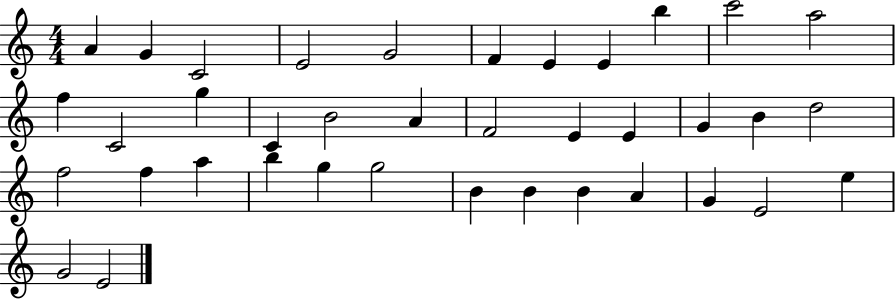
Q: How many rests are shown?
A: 0